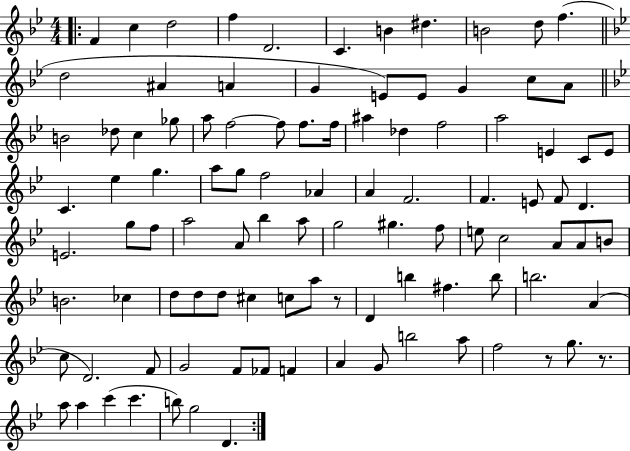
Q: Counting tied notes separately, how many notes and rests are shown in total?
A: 101